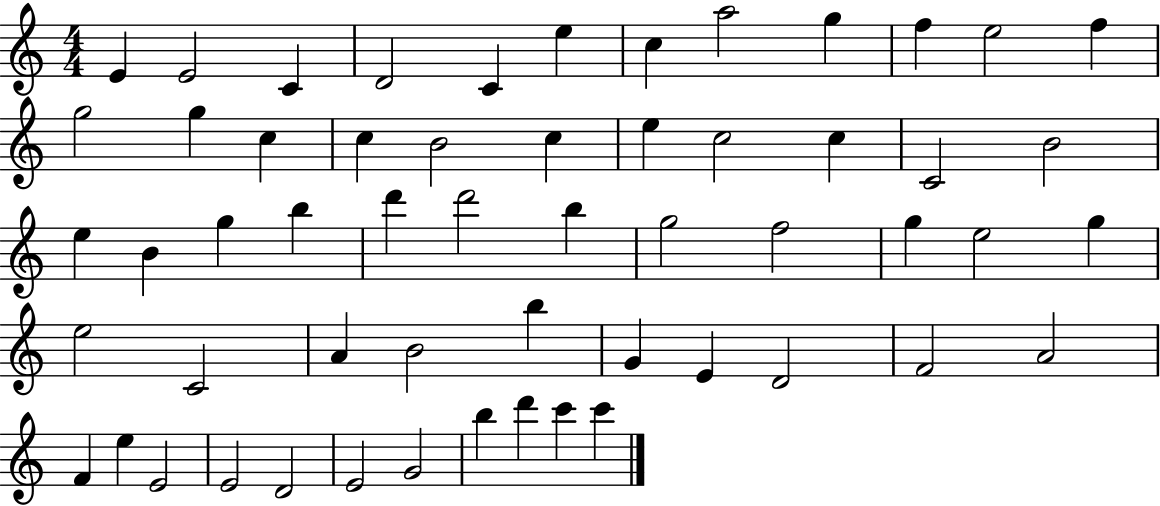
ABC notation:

X:1
T:
M:4/4
L:1/8
K:C
E2 E4 C2 | D4 C2 e2 | c2 a4 g2 | f2 e4 f2 |
g4 g2 c2 | c2 B4 c2 | e2 c4 c2 | C4 B4 |
e2 B2 g2 b2 | d'2 d'4 b2 | g4 f4 | g2 e4 g2 |
e4 C4 | A2 B4 b2 | G2 E2 D4 | F4 A4 |
F2 e2 E4 | E4 D4 | E4 G4 | b2 d'2 c'2 c'2 |]